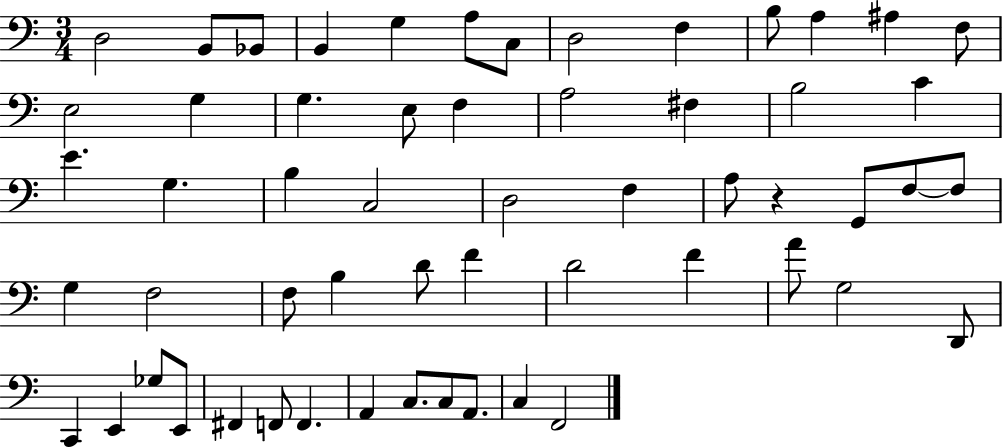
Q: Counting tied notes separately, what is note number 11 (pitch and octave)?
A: A3